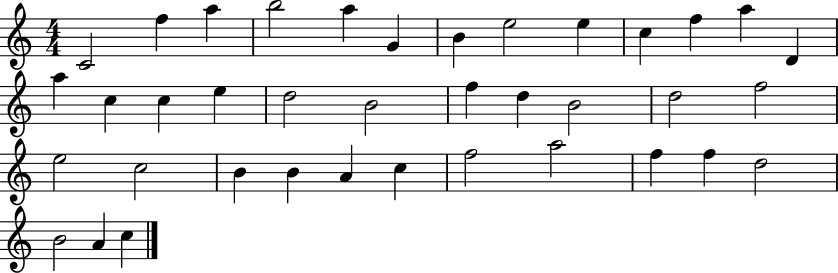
{
  \clef treble
  \numericTimeSignature
  \time 4/4
  \key c \major
  c'2 f''4 a''4 | b''2 a''4 g'4 | b'4 e''2 e''4 | c''4 f''4 a''4 d'4 | \break a''4 c''4 c''4 e''4 | d''2 b'2 | f''4 d''4 b'2 | d''2 f''2 | \break e''2 c''2 | b'4 b'4 a'4 c''4 | f''2 a''2 | f''4 f''4 d''2 | \break b'2 a'4 c''4 | \bar "|."
}